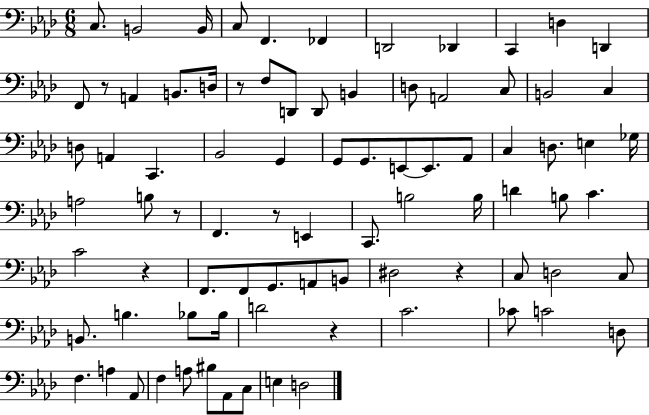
C3/e. B2/h B2/s C3/e F2/q. Fb2/q D2/h Db2/q C2/q D3/q D2/q F2/e R/e A2/q B2/e. D3/s R/e F3/e D2/e D2/e B2/q D3/e A2/h C3/e B2/h C3/q D3/e A2/q C2/q. Bb2/h G2/q G2/e G2/e. E2/e E2/e. Ab2/e C3/q D3/e. E3/q Gb3/s A3/h B3/e R/e F2/q. R/e E2/q C2/e. B3/h B3/s D4/q B3/e C4/q. C4/h R/q F2/e. F2/e G2/e. A2/e B2/e D#3/h R/q C3/e D3/h C3/e B2/e. B3/q. Bb3/e Bb3/s D4/h R/q C4/h. Cb4/e C4/h D3/e F3/q. A3/q Ab2/e F3/q A3/e B#3/e Ab2/e C3/e E3/q D3/h